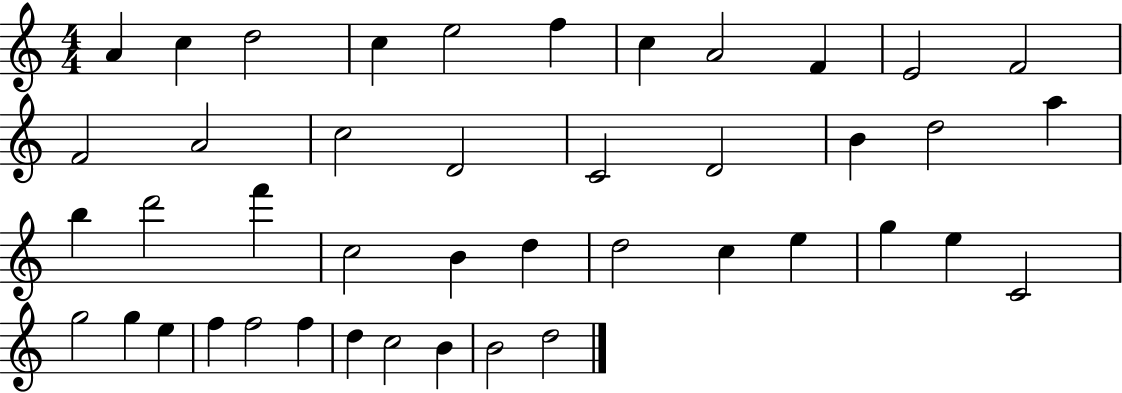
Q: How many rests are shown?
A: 0